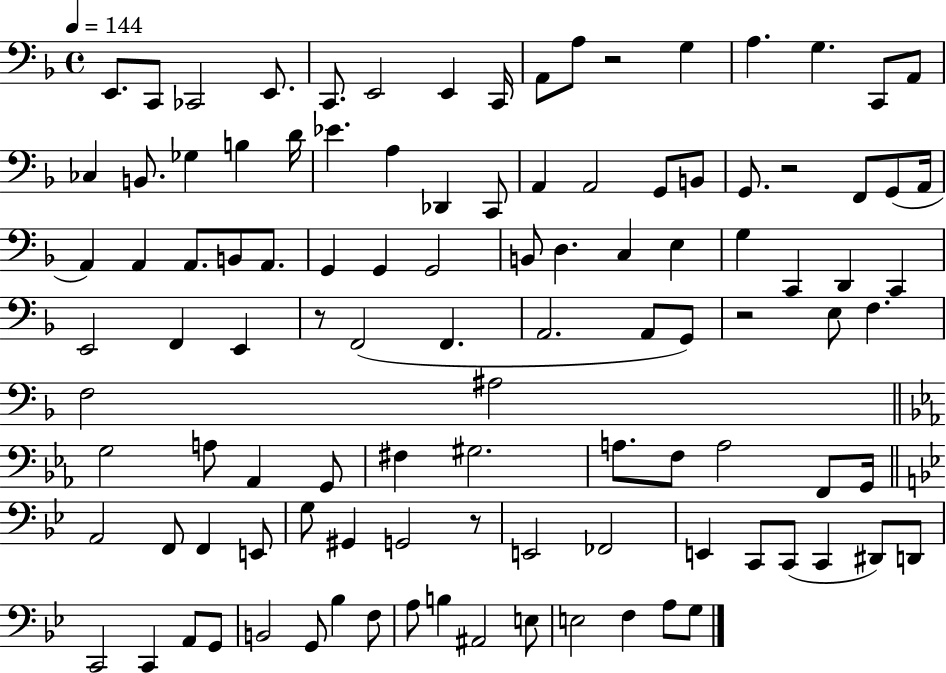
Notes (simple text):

E2/e. C2/e Cb2/h E2/e. C2/e. E2/h E2/q C2/s A2/e A3/e R/h G3/q A3/q. G3/q. C2/e A2/e Cb3/q B2/e. Gb3/q B3/q D4/s Eb4/q. A3/q Db2/q C2/e A2/q A2/h G2/e B2/e G2/e. R/h F2/e G2/e A2/s A2/q A2/q A2/e. B2/e A2/e. G2/q G2/q G2/h B2/e D3/q. C3/q E3/q G3/q C2/q D2/q C2/q E2/h F2/q E2/q R/e F2/h F2/q. A2/h. A2/e G2/e R/h E3/e F3/q. F3/h A#3/h G3/h A3/e Ab2/q G2/e F#3/q G#3/h. A3/e. F3/e A3/h F2/e G2/s A2/h F2/e F2/q E2/e G3/e G#2/q G2/h R/e E2/h Fb2/h E2/q C2/e C2/e C2/q D#2/e D2/e C2/h C2/q A2/e G2/e B2/h G2/e Bb3/q F3/e A3/e B3/q A#2/h E3/e E3/h F3/q A3/e G3/e